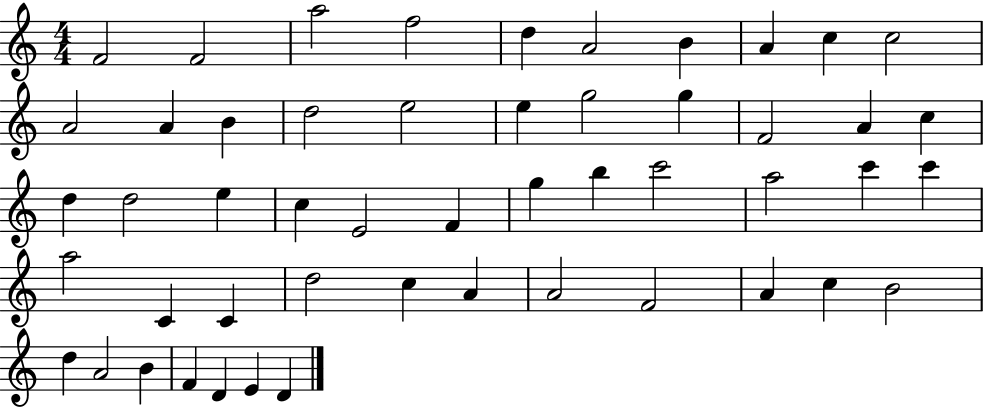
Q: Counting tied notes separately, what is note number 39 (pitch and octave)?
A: A4